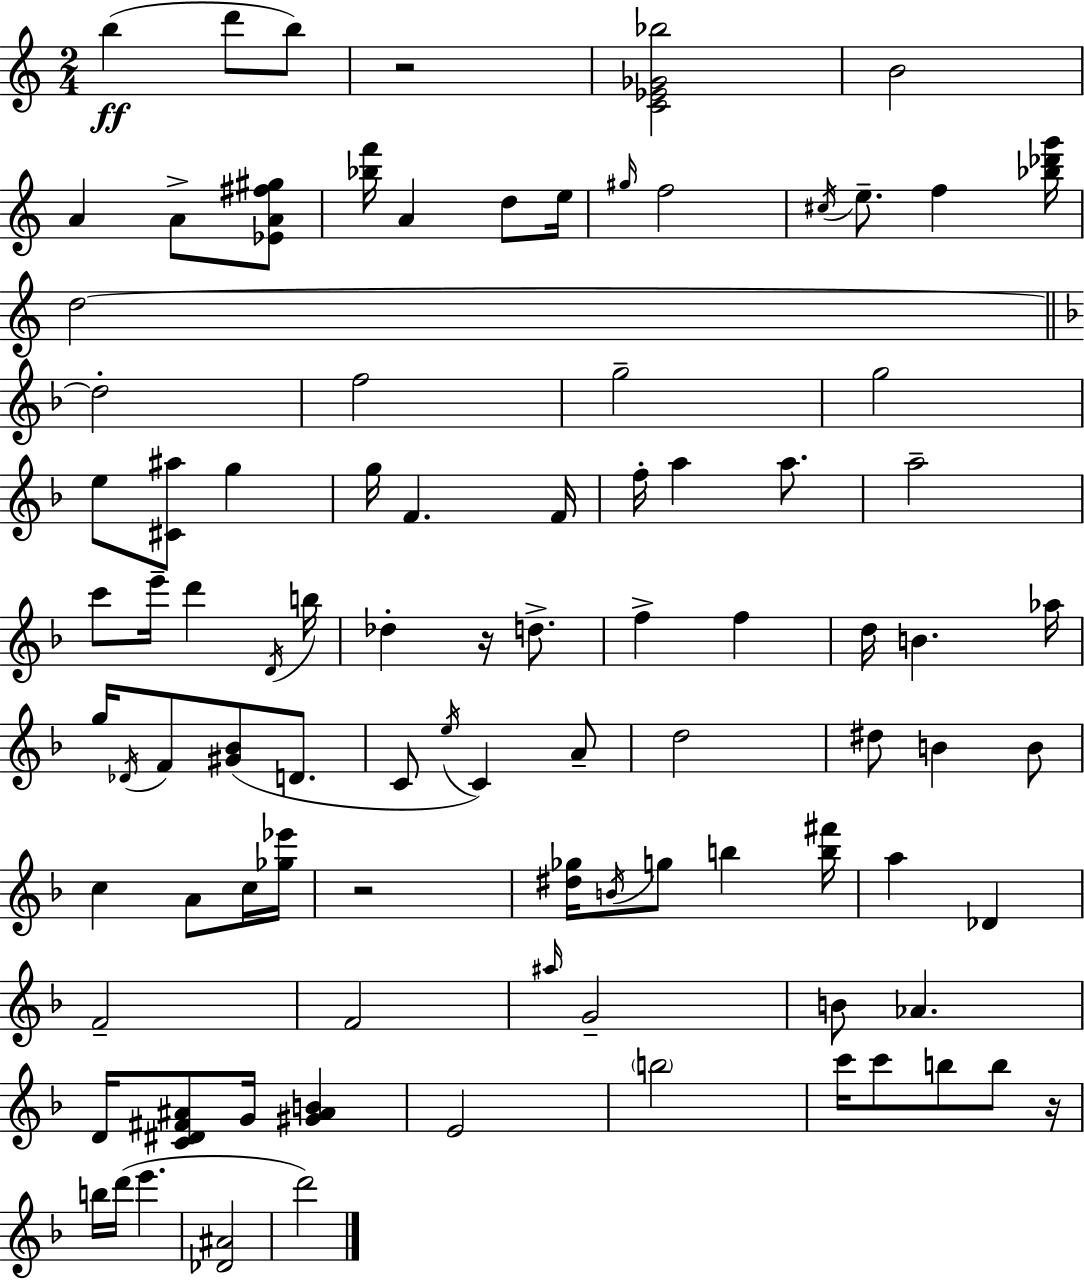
B5/q D6/e B5/e R/h [C4,Eb4,Gb4,Bb5]/h B4/h A4/q A4/e [Eb4,A4,F#5,G#5]/e [Bb5,F6]/s A4/q D5/e E5/s {G#5/s} F5/h {C#5/s} E5/e. F5/q [Bb5,Db6,G6]/s D5/h D5/h F5/h G5/h G5/h E5/e [C#4,A#5]/e G5/q G5/s F4/q. F4/s F5/s A5/q A5/e. A5/h C6/e E6/s D6/q {D4/s} B5/s Db5/q R/s D5/e. F5/q F5/q D5/s B4/q. Ab5/s G5/s {Db4/s} F4/e [G#4,Bb4]/e D4/e. C4/e {E5/s} C4/q A4/e D5/h D#5/e B4/q B4/e C5/q A4/e C5/s [Gb5,Eb6]/s R/h [D#5,Gb5]/s {B4/s} G5/e B5/q [B5,F#6]/s A5/q Db4/q F4/h F4/h {A#5/s} G4/h B4/e Ab4/q. D4/s [C4,D#4,F#4,A#4]/e G4/s [G#4,A#4,B4]/q E4/h B5/h C6/s C6/e B5/e B5/e R/s B5/s D6/s E6/q. [Db4,A#4]/h D6/h